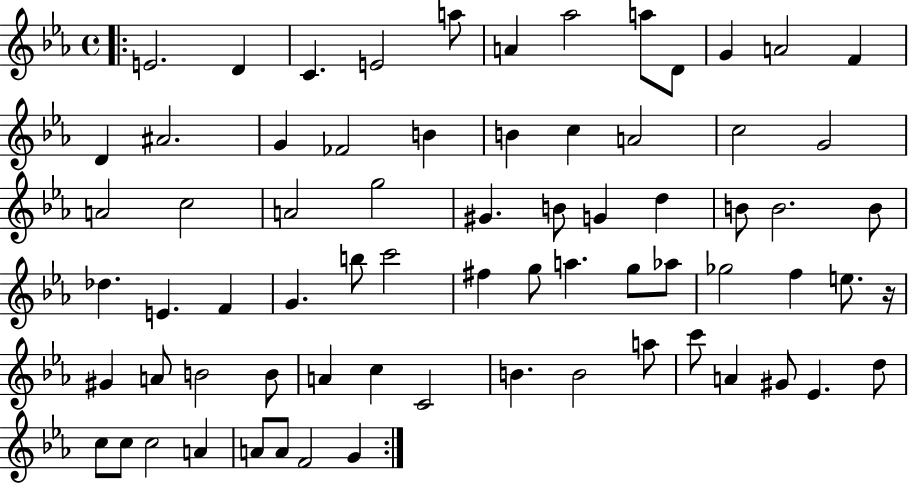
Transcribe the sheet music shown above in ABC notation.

X:1
T:
M:C
L:1/8
K:Eb
|: =E6 D2 | C3 =E4 =a | =A2 _a4 =a D | G2 =A4 F2 |
D2 ^A6 | G2 _F4 =B2 | =B2 c2 =A4 | c4 G4 |
=A4 c4 | =A4 g4 | ^G3 =B =G2 d2 | =B =B6 =B |
_d3 =E3 F2 | G3 =b c'4 | ^f2 g =a3 g _a | _g4 f2 =e3/2 z/2 |
^G2 =A =B4 =B | =A2 c2 C4 | =B3 =B4 =a | c' =A2 ^G E3 d |
c c c4 =A2 | =A =A F4 G2 :|